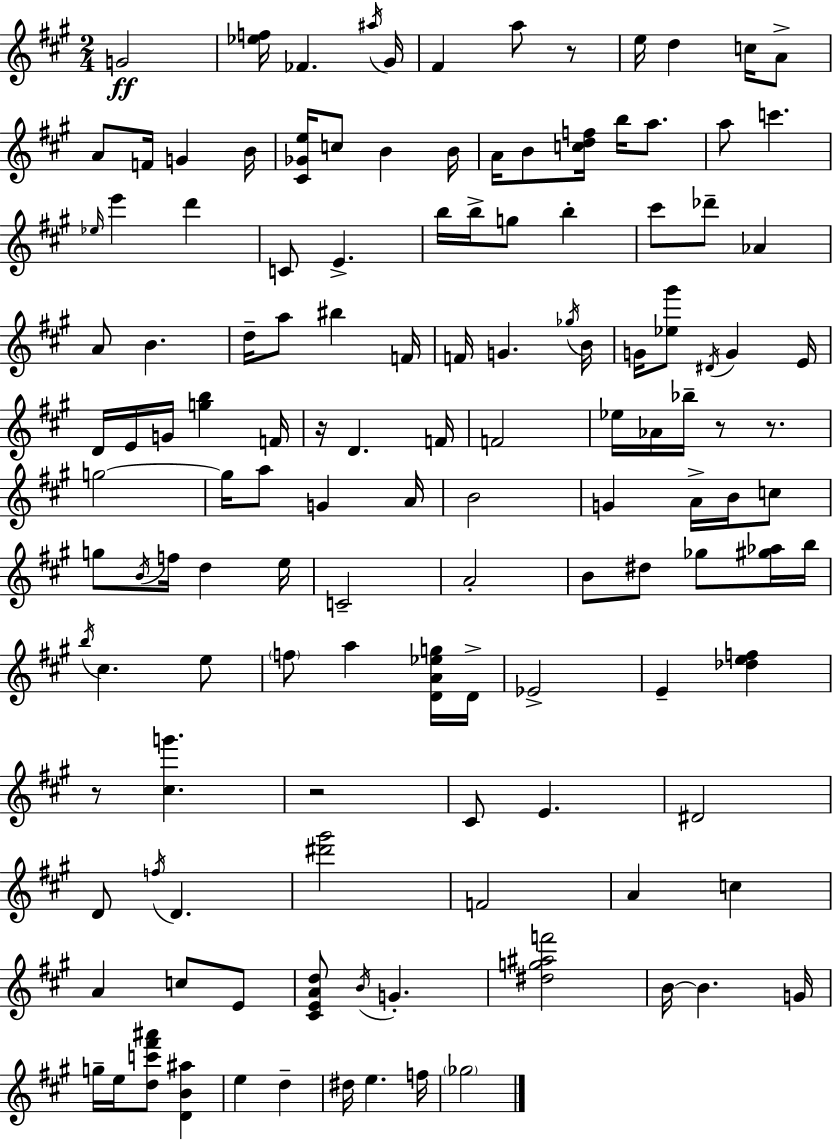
X:1
T:
M:2/4
L:1/8
K:A
!ff!=G4 | [_e=f]/2 _F3 {/^a/2} G/2 | F2 a z | e/2 d2 =c/2 !accent!A |
A =F/2 =G2 B/2 | [C_Ge]/2 =c B2 B/2 | A/2 B [=cd=f]/2 b/2 a3/2 | a =c'3 |
{_e/2} =e'2 d'2 | =C !accent!E3 | b/2 !accent!b/2 =g .b2 | c' !tenuto!_d' _A2 |
A B3 | !tenuto!d/2 a ^b2 =F/2 | =F/2 =G3 {/_g/2} B/2 | =G/2 [_e^g'] {/^D/2} =G2 =E/2 |
D/2 E/2 =G/2 [=gb]2 =F/2 | z/2 D3 =F/2 | =F4 | _e/2 _A/2 !tenuto!_b/2 z z3/2 |
=g4- | =g/2 a =G2 A/2 | B4 | =G2 !accent!A/2 B/2 =c |
=g {/B/2} =f/2 d2 e/2 | !tenuto!=C4 | .A4 | B ^d _g [^g_a]/2 b/2 |
{/b/2} c3 e | =f a2 [DA_e=g]/2 !accent!D/2 | !accent!_E4 | !tenuto!E2 [_de=f]2 |
z [c=g']3 | z4 | C E3 | ^D4 |
D {/=f/2} D3 | [^d'g']4 | =F4 | A2 =c2 |
A2 =c E | [CEAd] {/B/2} .=G3 | [^d=g^a=f']4 | B/2- B3 =G/2 |
!tenuto!=g/2 e/2 [d=c'f'^a'] [DB^a]2 | e2 !tenuto!d2 | ^d/2 e3 =f/2 | _g4 |]